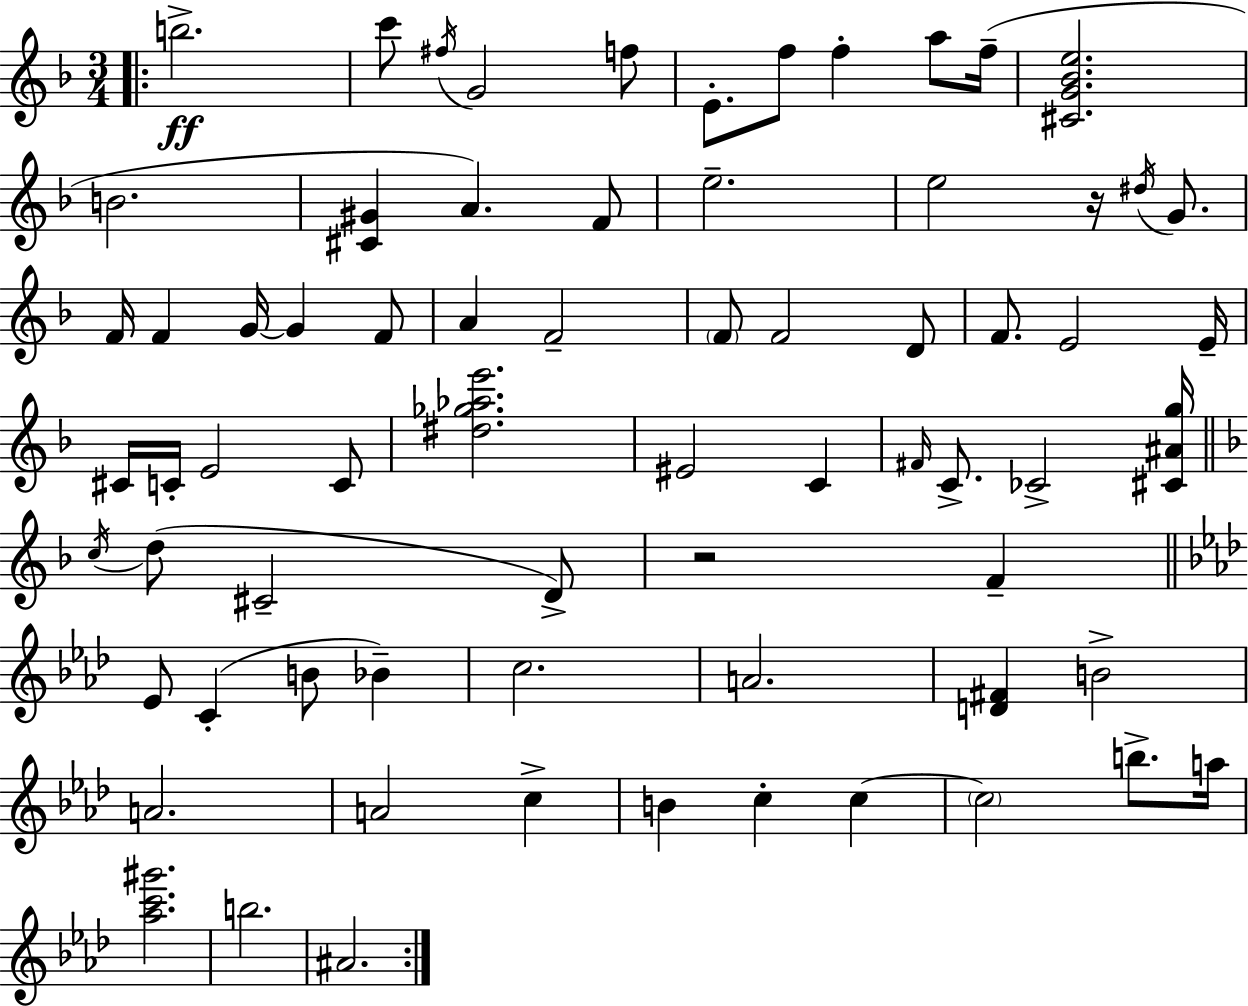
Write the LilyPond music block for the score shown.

{
  \clef treble
  \numericTimeSignature
  \time 3/4
  \key d \minor
  \repeat volta 2 { \bar ".|:" b''2.->\ff | c'''8 \acciaccatura { fis''16 } g'2 f''8 | e'8.-. f''8 f''4-. a''8 f''16--( | <cis' g' bes' e''>2. | \break b'2. | <cis' gis'>4 a'4.) f'8 | e''2.-- | e''2 r16 \acciaccatura { dis''16 } g'8. | \break f'16 f'4 g'16~ g'4 f'8 | a'4 f'2-- | \parenthesize f'8 f'2 d'8 | f'8. e'2 e'16-- | \break cis'16 c'16-. e'2 c'8 | <dis'' ges'' aes'' e'''>2. | eis'2 c'4 | \grace { fis'16 } c'8.-> ces'2-> <cis' ais' g''>16 | \break \bar "||" \break \key f \major \acciaccatura { c''16 } d''8( cis'2-- d'8->) | r2 f'4-- | \bar "||" \break \key f \minor ees'8 c'4-.( b'8 bes'4--) | c''2. | a'2. | <d' fis'>4 b'2-> | \break a'2. | a'2 c''4-> | b'4 c''4-. c''4~ | \parenthesize c''2 b''8.-> a''16 | \break <aes'' c''' gis'''>2. | b''2. | ais'2. | }
}